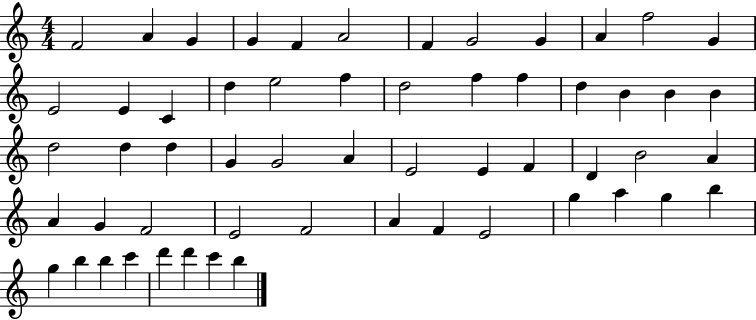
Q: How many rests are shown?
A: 0